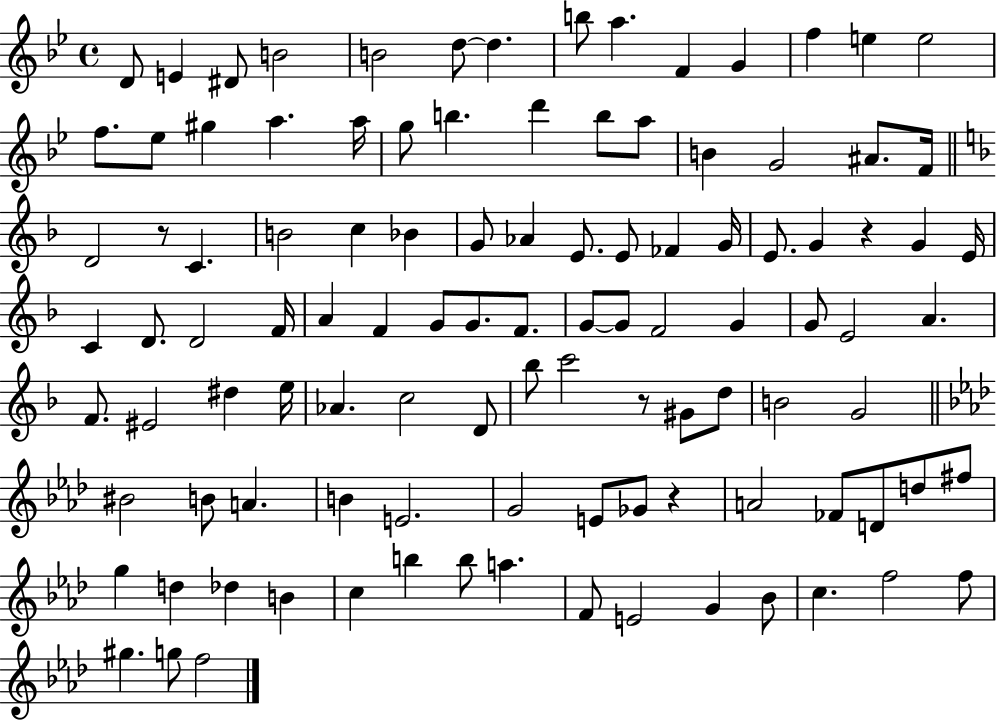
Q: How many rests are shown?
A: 4